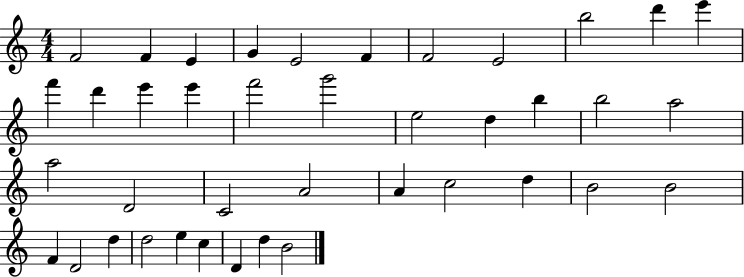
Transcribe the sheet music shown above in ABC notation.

X:1
T:
M:4/4
L:1/8
K:C
F4 F2 E2 | G2 E4 F2 | F4 E4 | b4 d'2 e'2 |
f'2 d'2 e'2 e'2 | f'4 g'4 | e4 d2 b2 | b4 a4 |
a4 D4 | C4 A4 | A2 c4 d2 | B4 B4 |
F2 D4 d2 | d4 e2 c2 | D2 d2 B4 |]